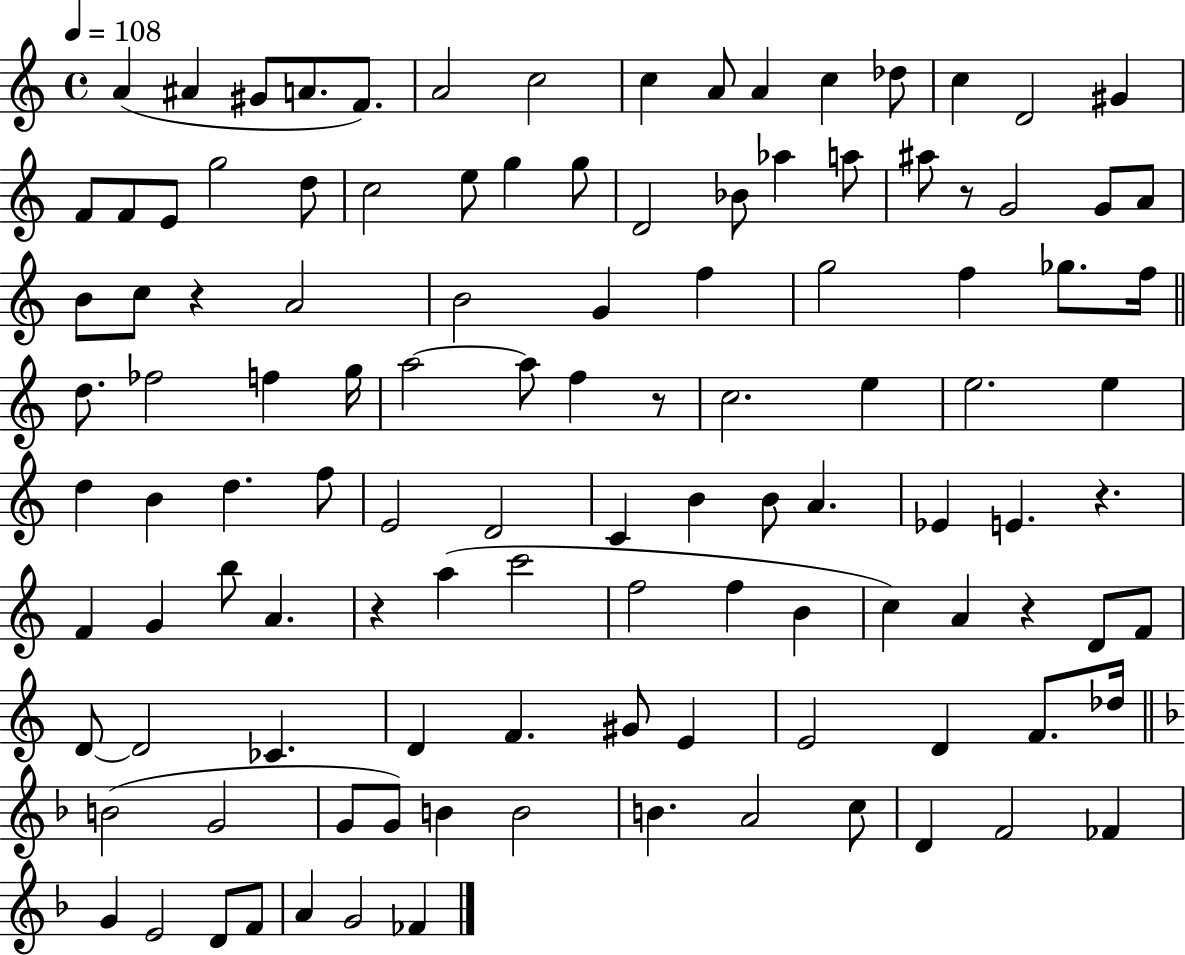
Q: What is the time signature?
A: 4/4